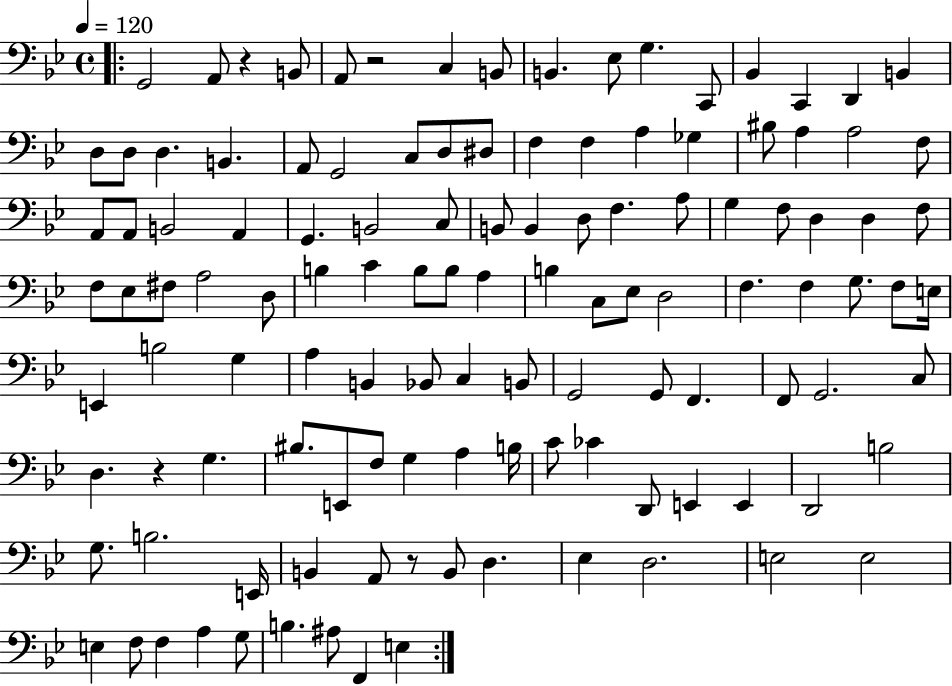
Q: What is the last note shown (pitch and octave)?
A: E3